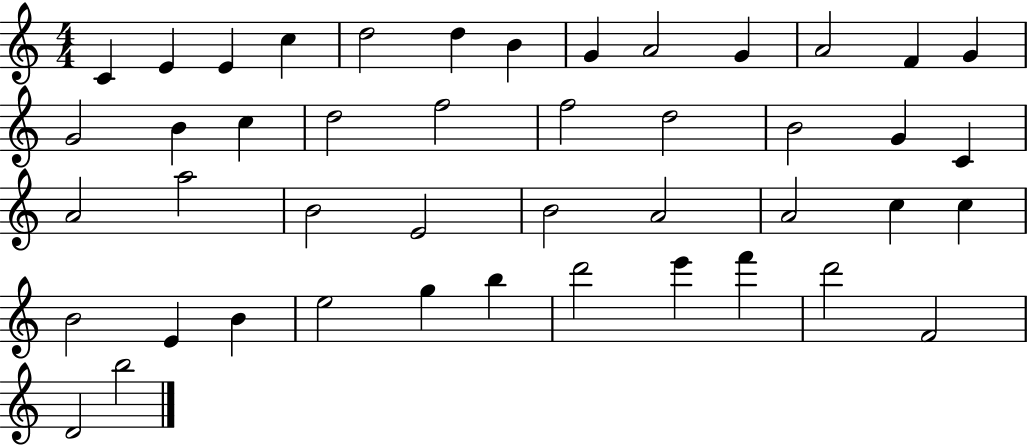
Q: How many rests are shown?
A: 0